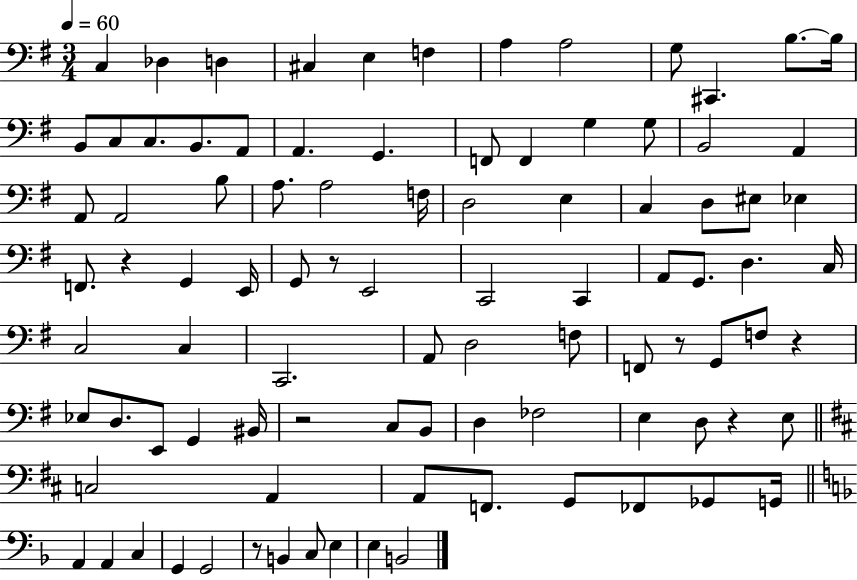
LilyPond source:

{
  \clef bass
  \numericTimeSignature
  \time 3/4
  \key g \major
  \tempo 4 = 60
  c4 des4 d4 | cis4 e4 f4 | a4 a2 | g8 cis,4. b8.~ b16 | \break b,8 c8 c8. b,8. a,8 | a,4. g,4. | f,8 f,4 g4 g8 | b,2 a,4 | \break a,8 a,2 b8 | a8. a2 f16 | d2 e4 | c4 d8 eis8 ees4 | \break f,8. r4 g,4 e,16 | g,8 r8 e,2 | c,2 c,4 | a,8 g,8. d4. c16 | \break c2 c4 | c,2. | a,8 d2 f8 | f,8 r8 g,8 f8 r4 | \break ees8 d8. e,8 g,4 bis,16 | r2 c8 b,8 | d4 fes2 | e4 d8 r4 e8 | \break \bar "||" \break \key d \major c2 a,4 | a,8 f,8. g,8 fes,8 ges,8 g,16 | \bar "||" \break \key f \major a,4 a,4 c4 | g,4 g,2 | r8 b,4 c8 e4 | e4 b,2 | \break \bar "|."
}